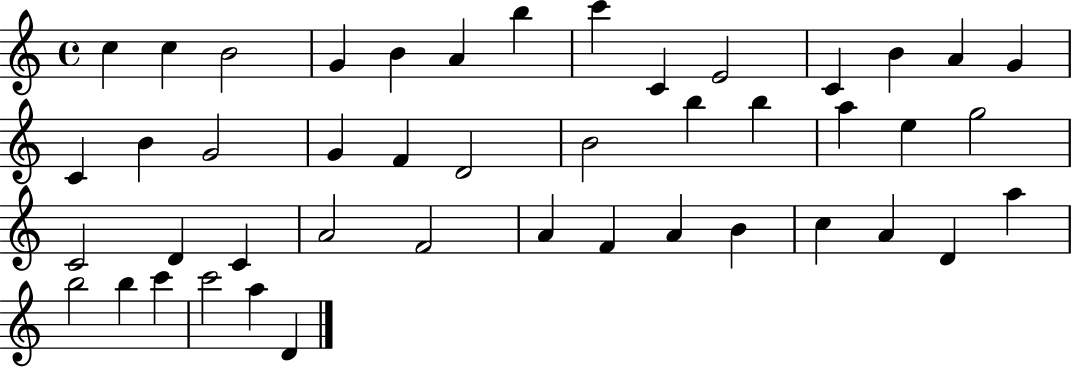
{
  \clef treble
  \time 4/4
  \defaultTimeSignature
  \key c \major
  c''4 c''4 b'2 | g'4 b'4 a'4 b''4 | c'''4 c'4 e'2 | c'4 b'4 a'4 g'4 | \break c'4 b'4 g'2 | g'4 f'4 d'2 | b'2 b''4 b''4 | a''4 e''4 g''2 | \break c'2 d'4 c'4 | a'2 f'2 | a'4 f'4 a'4 b'4 | c''4 a'4 d'4 a''4 | \break b''2 b''4 c'''4 | c'''2 a''4 d'4 | \bar "|."
}